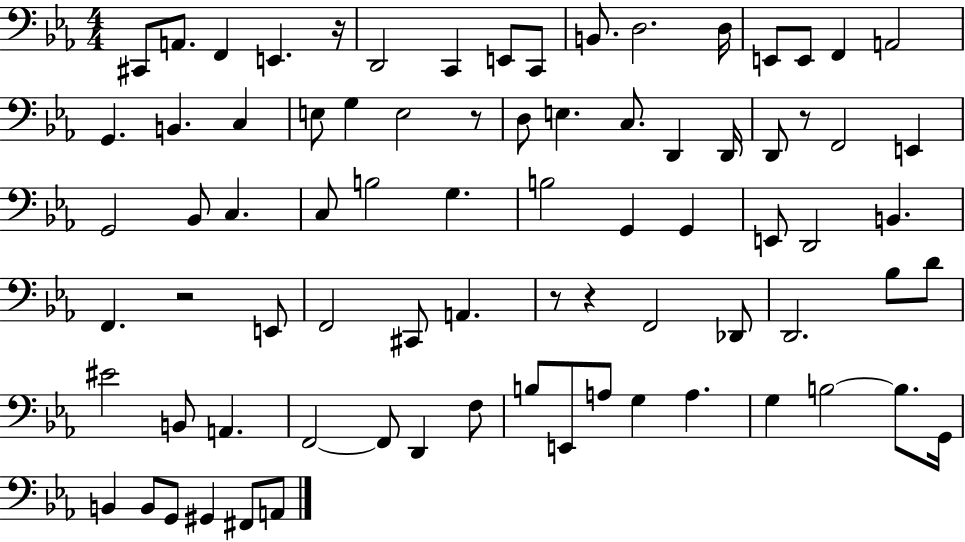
C#2/e A2/e. F2/q E2/q. R/s D2/h C2/q E2/e C2/e B2/e. D3/h. D3/s E2/e E2/e F2/q A2/h G2/q. B2/q. C3/q E3/e G3/q E3/h R/e D3/e E3/q. C3/e. D2/q D2/s D2/e R/e F2/h E2/q G2/h Bb2/e C3/q. C3/e B3/h G3/q. B3/h G2/q G2/q E2/e D2/h B2/q. F2/q. R/h E2/e F2/h C#2/e A2/q. R/e R/q F2/h Db2/e D2/h. Bb3/e D4/e E#4/h B2/e A2/q. F2/h F2/e D2/q F3/e B3/e E2/e A3/e G3/q A3/q. G3/q B3/h B3/e. G2/s B2/q B2/e G2/e G#2/q F#2/e A2/e